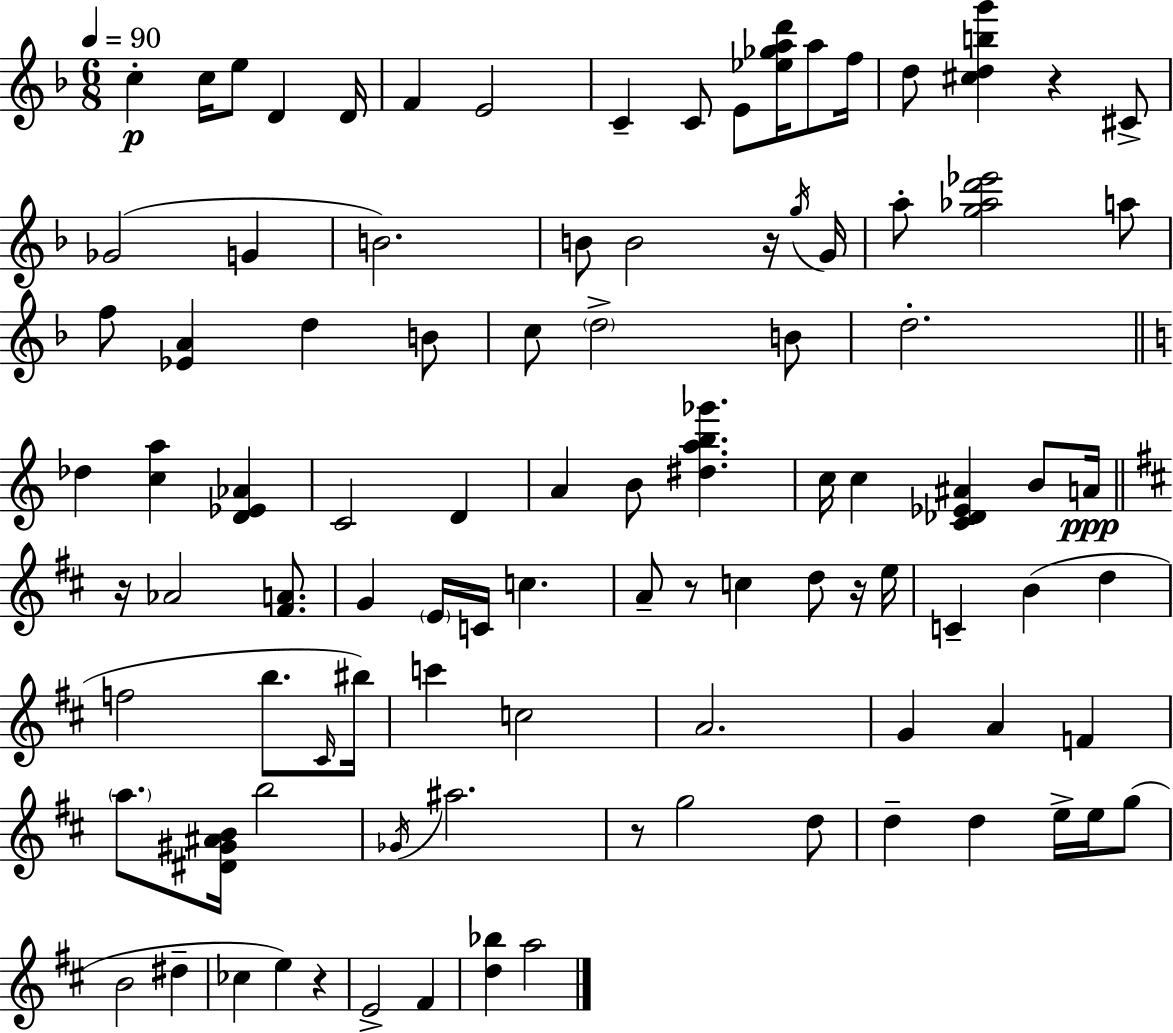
{
  \clef treble
  \numericTimeSignature
  \time 6/8
  \key f \major
  \tempo 4 = 90
  c''4-.\p c''16 e''8 d'4 d'16 | f'4 e'2 | c'4-- c'8 e'8 <ees'' ges'' a'' d'''>16 a''8 f''16 | d''8 <cis'' d'' b'' g'''>4 r4 cis'8-> | \break ges'2( g'4 | b'2.) | b'8 b'2 r16 \acciaccatura { g''16 } g'16 | a''8-. <g'' aes'' d''' ees'''>2 a''8 | \break f''8 <ees' a'>4 d''4 b'8 | c''8 \parenthesize d''2-> b'8 | d''2.-. | \bar "||" \break \key c \major des''4 <c'' a''>4 <d' ees' aes'>4 | c'2 d'4 | a'4 b'8 <dis'' a'' b'' ges'''>4. | c''16 c''4 <c' des' ees' ais'>4 b'8 a'16\ppp | \break \bar "||" \break \key d \major r16 aes'2 <fis' a'>8. | g'4 \parenthesize e'16 c'16 c''4. | a'8-- r8 c''4 d''8 r16 e''16 | c'4-- b'4( d''4 | \break f''2 b''8. \grace { cis'16 } bis''16) | c'''4 c''2 | a'2. | g'4 a'4 f'4 | \break \parenthesize a''8. <dis' gis' ais' b'>16 b''2 | \acciaccatura { ges'16 } ais''2. | r8 g''2 d''8 | d''4-- d''4 e''16-> e''16 g''8( | \break b'2 dis''4-- | ces''4 e''4) r4 | e'2-> fis'4 | <d'' bes''>4 a''2 | \break \bar "|."
}